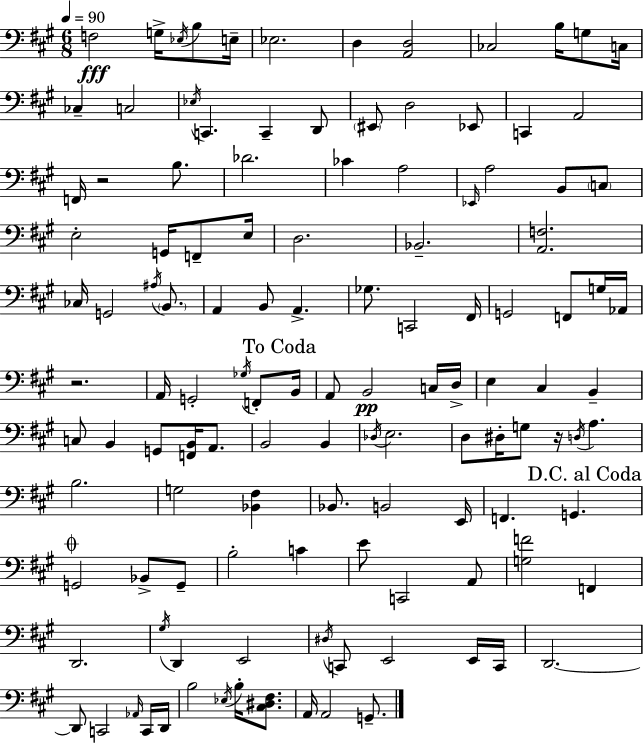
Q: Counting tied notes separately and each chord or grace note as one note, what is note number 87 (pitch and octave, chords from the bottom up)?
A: G2